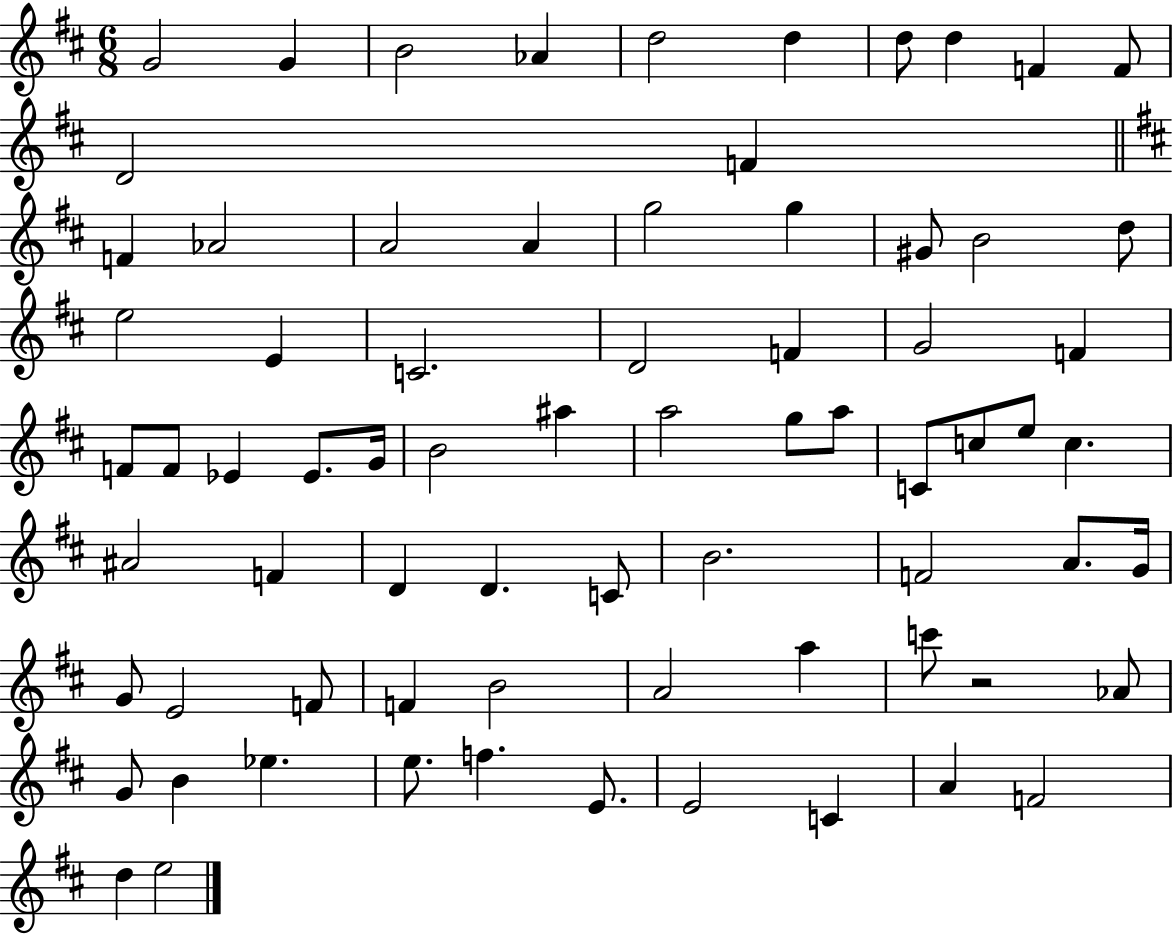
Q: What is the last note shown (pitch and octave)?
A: E5